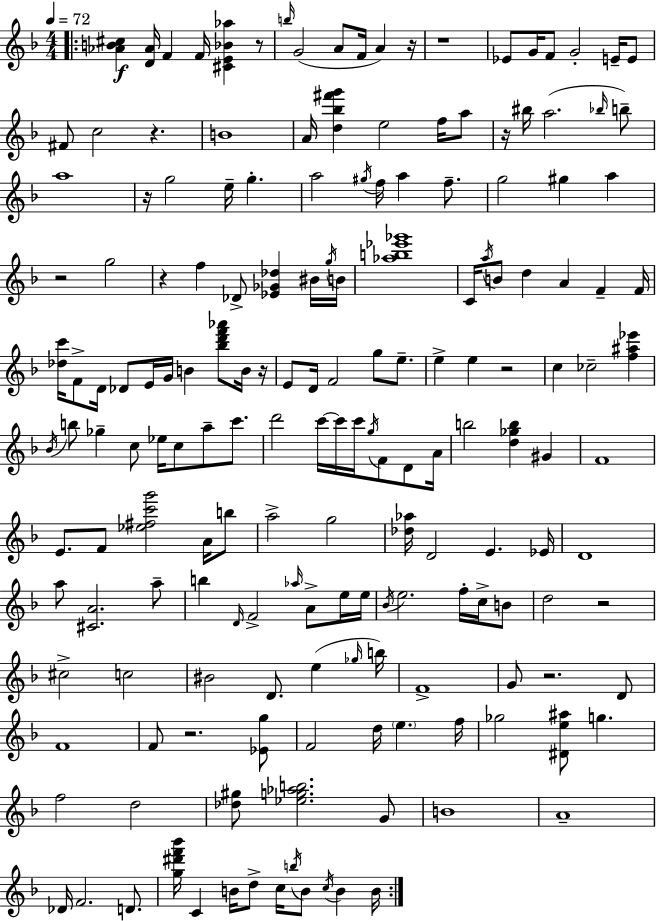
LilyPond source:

{
  \clef treble
  \numericTimeSignature
  \time 4/4
  \key f \major
  \tempo 4 = 72
  \repeat volta 2 { \bar ".|:" <aes' b' cis''>4\f <d' aes'>16 f'4 f'16 <cis' e' bes' aes''>4 r8 | \grace { b''16 }( g'2 a'8 f'16 a'4) r16 | r1 | ees'8 g'16 f'8 g'2-. e'16-- e'8 | \break fis'8 c''2 r4. | b'1 | a'16 <d'' bes'' fis''' g'''>4 e''2 f''16 a''8 | r16 bis''16 a''2.( \grace { bes''16 } b''8--) | \break a''1 | r16 g''2 e''16-- g''4.-. | a''2 \acciaccatura { gis''16 } f''16 a''4 f''8.-- | g''2 gis''4 a''4 | \break r2 g''2 | r4 f''4 des'8-> <ees' ges' des''>4 bis'16 \acciaccatura { g''16 } b'16 | <aes'' b'' ees''' ges'''>1 | c'16 \acciaccatura { a''16 } b'8 d''4 a'4 f'4-- f'16 | \break <des'' c'''>16 f'8-> d'16 des'8 e'16 g'16 b'4 <bes'' d''' f''' aes'''>8 b'16 r16 | e'8 d'16 f'2 g''8 e''8.-- | e''4-> e''4 r2 | c''4 ces''2-- <f'' ais'' ees'''>4 | \break \acciaccatura { bes'16 } b''8 ges''4-- c''8 ees''16 c''8 a''8-- c'''8. | d'''2 c'''16~ c'''16 c'''16 \acciaccatura { g''16 } f'8 d'8 a'16 | b''2 <d'' ges'' b''>4 gis'4 | f'1 | \break e'8. f'8 <ees'' fis'' c''' g'''>2 a'16 b''8 | a''2-> g''2 | <des'' aes''>16 d'2 e'4. ees'16 | d'1 | \break a''8 <cis' a'>2. a''8-- | b''4 \grace { d'16 } f'2-> \grace { aes''16 } a'8-> e''16 e''16 | \acciaccatura { bes'16 } e''2. f''16-. c''16-> b'8 | d''2 r2 | \break cis''2-> c''2 | bis'2 d'8. e''4( \grace { ges''16 } b''16) | f'1-> | g'8 r2. d'8 | \break f'1 | f'8 r2. <ees' g''>8 | f'2 d''16 \parenthesize e''4. f''16 | ges''2 <dis' e'' ais''>8 g''4. | \break f''2 d''2 | <des'' gis''>8 <ees'' g'' aes'' b''>2. g'8 | b'1 | a'1-- | \break des'16 f'2. d'8. | <g'' dis''' f''' bes'''>16 c'4 b'16 d''8-> c''16 \acciaccatura { b''16 } b'8 \acciaccatura { c''16 } b'4 b'16 | }
}